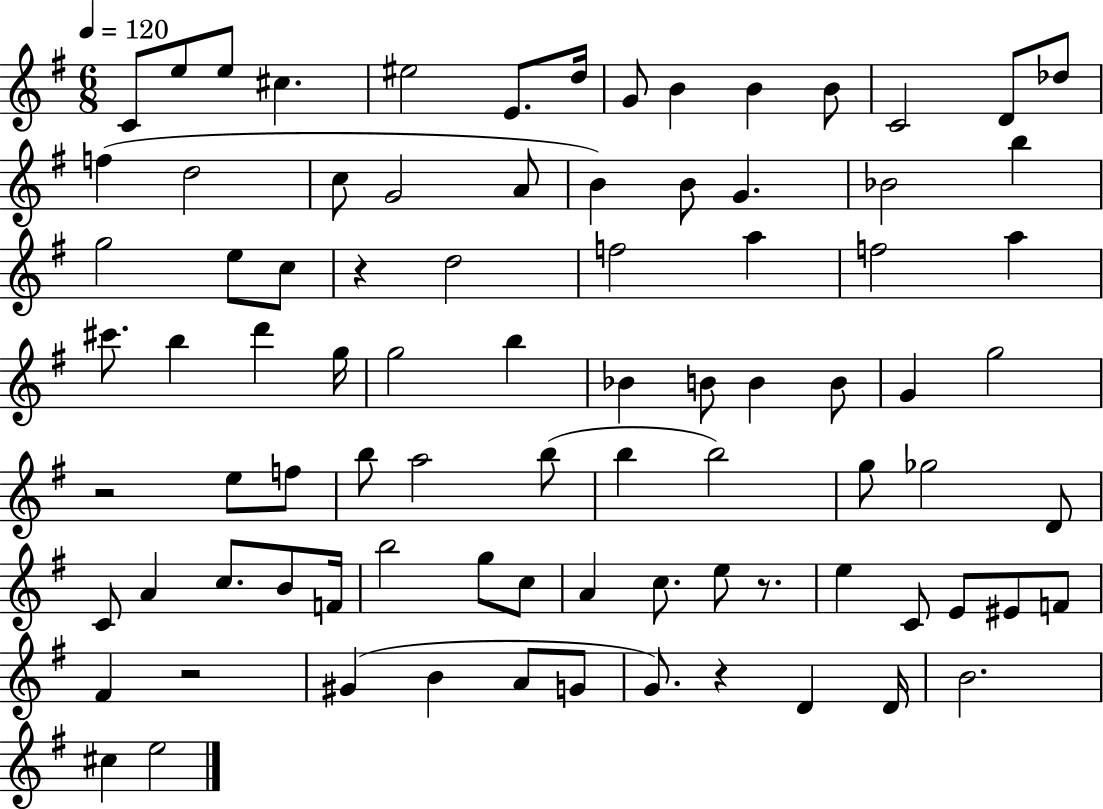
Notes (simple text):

C4/e E5/e E5/e C#5/q. E#5/h E4/e. D5/s G4/e B4/q B4/q B4/e C4/h D4/e Db5/e F5/q D5/h C5/e G4/h A4/e B4/q B4/e G4/q. Bb4/h B5/q G5/h E5/e C5/e R/q D5/h F5/h A5/q F5/h A5/q C#6/e. B5/q D6/q G5/s G5/h B5/q Bb4/q B4/e B4/q B4/e G4/q G5/h R/h E5/e F5/e B5/e A5/h B5/e B5/q B5/h G5/e Gb5/h D4/e C4/e A4/q C5/e. B4/e F4/s B5/h G5/e C5/e A4/q C5/e. E5/e R/e. E5/q C4/e E4/e E#4/e F4/e F#4/q R/h G#4/q B4/q A4/e G4/e G4/e. R/q D4/q D4/s B4/h. C#5/q E5/h